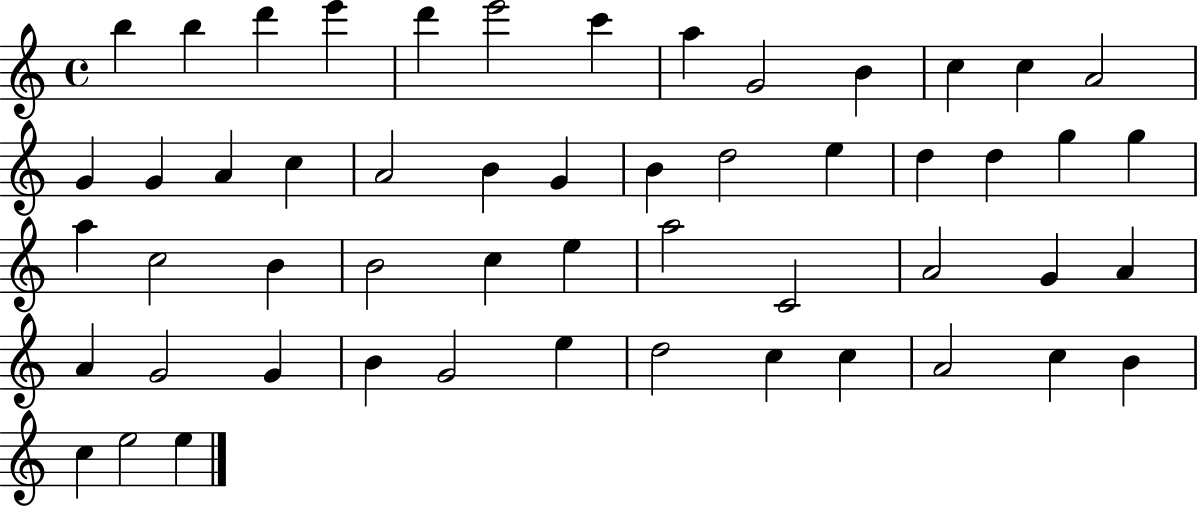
X:1
T:
M:C
L:1/8
K:C
b2 b2 d'2 e'2 | d'2 e'4 c'2 | a2 G4 B2 | c2 c2 A4 |
G2 G2 A2 c2 | A4 B2 G2 | B2 d4 e2 | d2 d2 g2 g2 |
a2 c4 B2 | B4 c2 e2 | a4 C4 | A4 G2 A2 |
A2 G4 G2 | B2 G4 e2 | d4 c2 c2 | A4 c2 B2 |
c2 e4 e2 |]